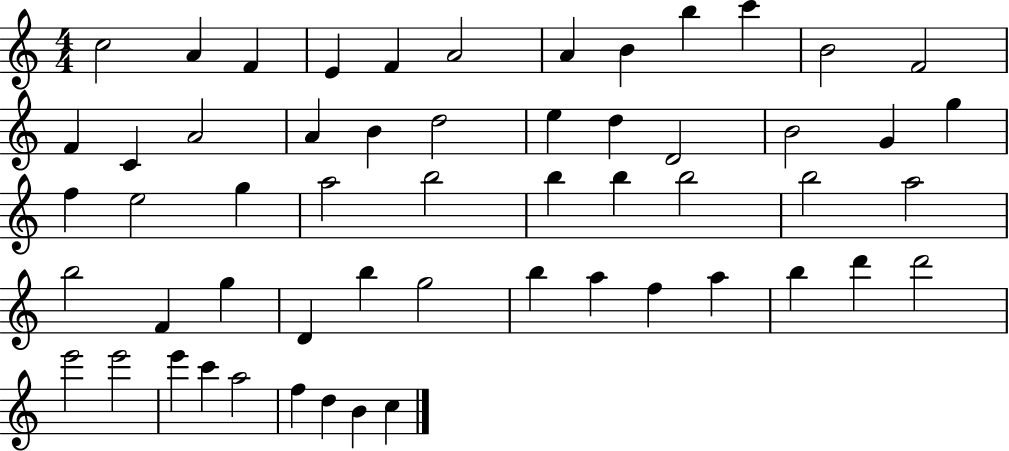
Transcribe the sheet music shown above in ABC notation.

X:1
T:
M:4/4
L:1/8
K:C
c4 A2 F2 | E2 F2 A4 | A2 B2 b2 c'2 | B4 F4 |
F2 C2 A4 | A2 B2 d4 | e2 d2 D4 | B4 G2 g2 |
f2 e4 g2 | a4 b4 | b2 b2 b4 | b4 a4 |
b4 F2 g2 | D2 b2 g4 | b2 a2 f2 a2 | b2 d'2 d'4 |
e'4 e'4 | e'2 c'2 a4 | f2 d2 B2 c2 |]